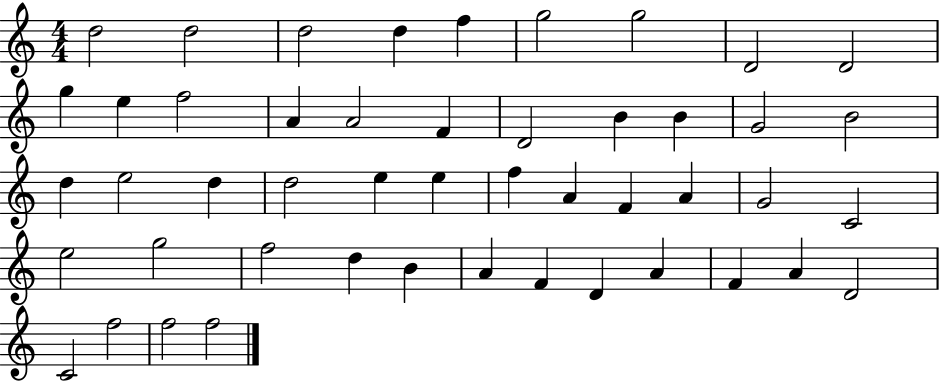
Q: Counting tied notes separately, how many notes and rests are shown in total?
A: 48